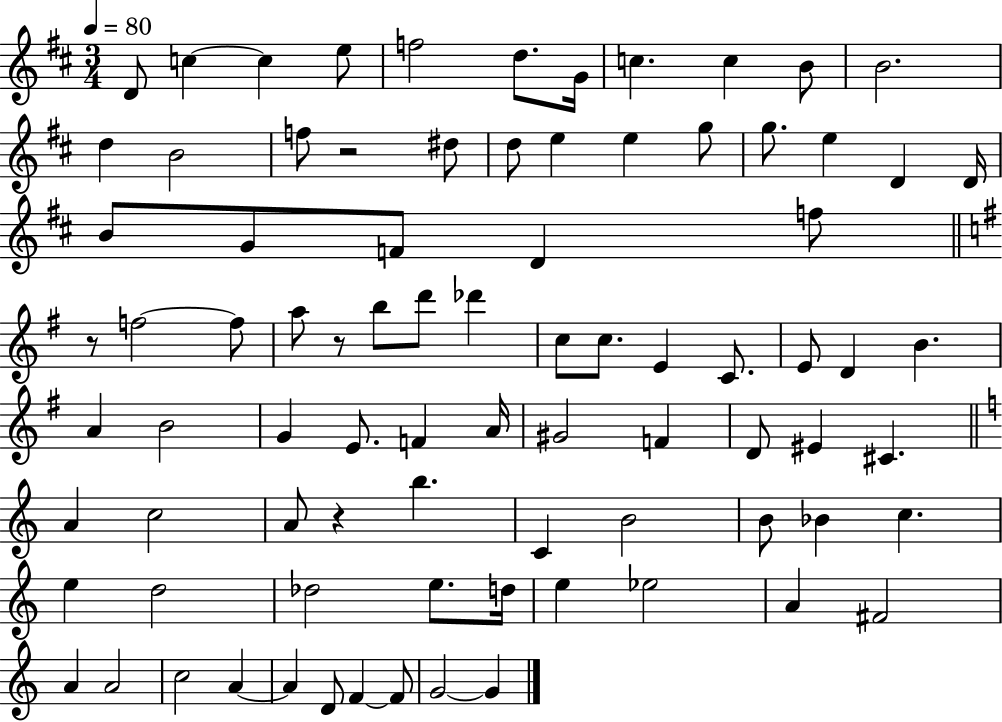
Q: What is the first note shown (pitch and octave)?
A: D4